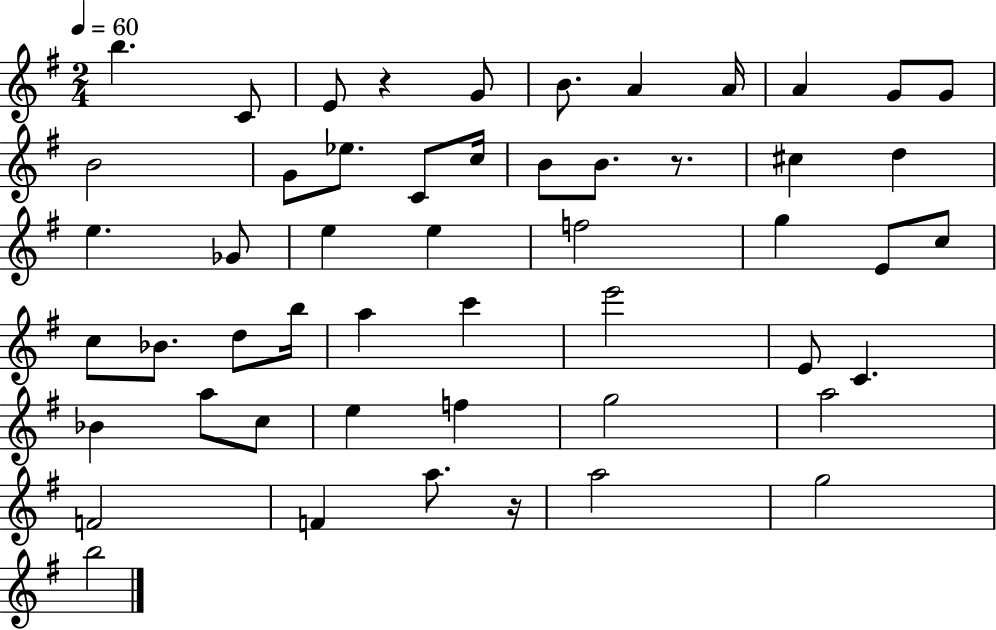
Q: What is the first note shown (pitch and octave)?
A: B5